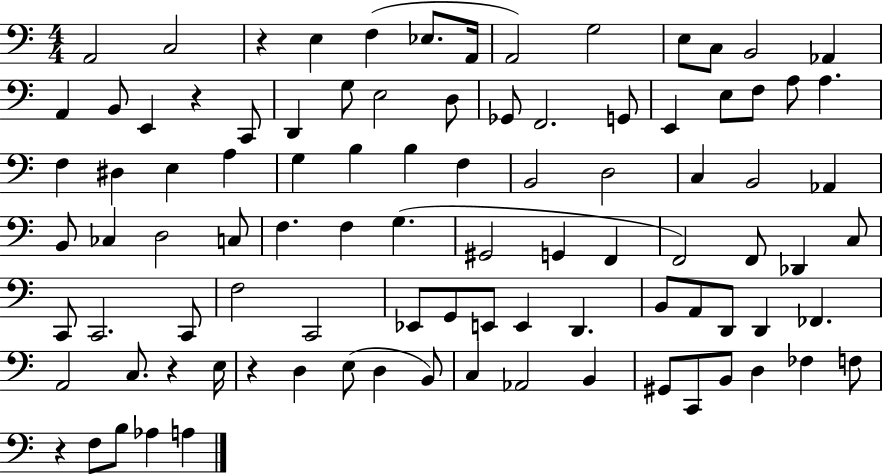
{
  \clef bass
  \numericTimeSignature
  \time 4/4
  \key c \major
  a,2 c2 | r4 e4 f4( ees8. a,16 | a,2) g2 | e8 c8 b,2 aes,4 | \break a,4 b,8 e,4 r4 c,8 | d,4 g8 e2 d8 | ges,8 f,2. g,8 | e,4 e8 f8 a8 a4. | \break f4 dis4 e4 a4 | g4 b4 b4 f4 | b,2 d2 | c4 b,2 aes,4 | \break b,8 ces4 d2 c8 | f4. f4 g4.( | gis,2 g,4 f,4 | f,2) f,8 des,4 c8 | \break c,8 c,2. c,8 | f2 c,2 | ees,8 g,8 e,8 e,4 d,4. | b,8 a,8 d,8 d,4 fes,4. | \break a,2 c8. r4 e16 | r4 d4 e8( d4 b,8) | c4 aes,2 b,4 | gis,8 c,8 b,8 d4 fes4 f8 | \break r4 f8 b8 aes4 a4 | \bar "|."
}